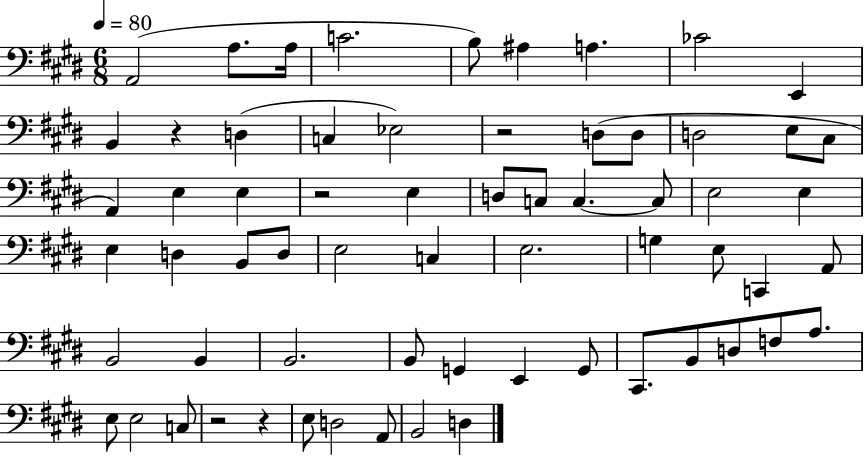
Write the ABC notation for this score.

X:1
T:
M:6/8
L:1/8
Q:1/4=80
K:E clef=bass
(A,,4 A,3/2 A,/2 | =C6 | B,) ^A,2 =A,3 | _C4 E,,2 |
B,,2 z2 (=D,2 | =C,2 _E,4) | z4 (=D, =D, | =D,4 E, C, |
A,,2) E,2 E,2 | z4 E,2 | =D, =C, =C,3- =C, | E,4 E,2 |
E,2 =D,2 B,, =D, | E,4 =C,2 | E,6 | =G,2 E, =C,,2 A,, |
B,,4 B,,2 | B,,6 | B,, =G,,2 E,,2 =G,, | C,,3/2 B,, =D, =F, A,3/2 |
E, E,4 =C, | z4 z2 | E, =D,4 A,, | B,,4 =D,2 |]